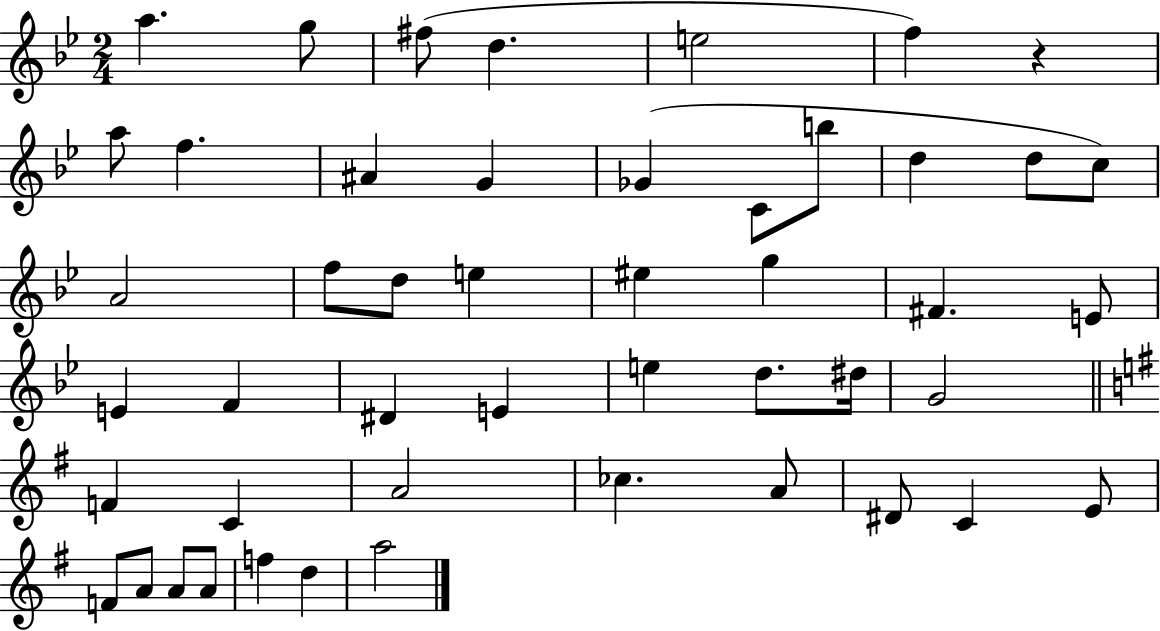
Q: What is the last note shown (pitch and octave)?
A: A5